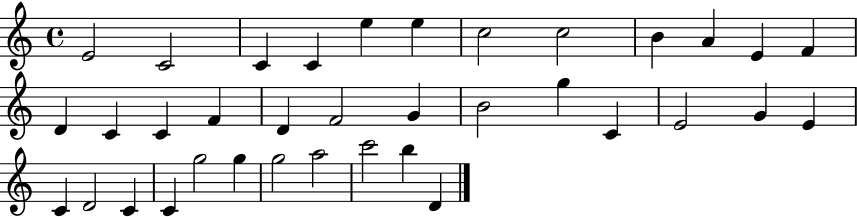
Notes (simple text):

E4/h C4/h C4/q C4/q E5/q E5/q C5/h C5/h B4/q A4/q E4/q F4/q D4/q C4/q C4/q F4/q D4/q F4/h G4/q B4/h G5/q C4/q E4/h G4/q E4/q C4/q D4/h C4/q C4/q G5/h G5/q G5/h A5/h C6/h B5/q D4/q